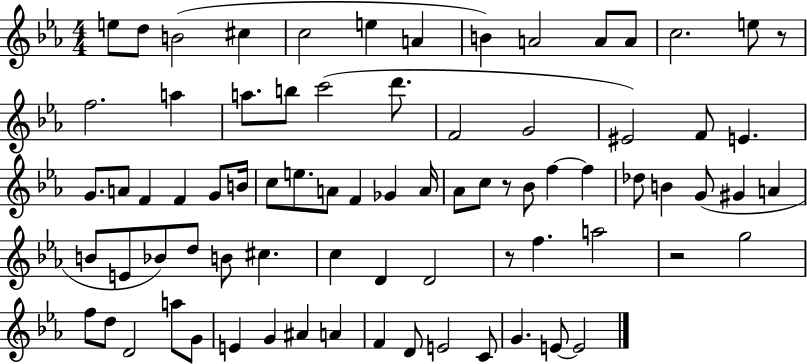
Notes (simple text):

E5/e D5/e B4/h C#5/q C5/h E5/q A4/q B4/q A4/h A4/e A4/e C5/h. E5/e R/e F5/h. A5/q A5/e. B5/e C6/h D6/e. F4/h G4/h E#4/h F4/e E4/q. G4/e. A4/e F4/q F4/q G4/e B4/s C5/e E5/e. A4/e F4/q Gb4/q A4/s Ab4/e C5/e R/e Bb4/e F5/q F5/q Db5/e B4/q G4/e G#4/q A4/q B4/e E4/e Bb4/e D5/e B4/e C#5/q. C5/q D4/q D4/h R/e F5/q. A5/h R/h G5/h F5/e D5/e D4/h A5/e G4/e E4/q G4/q A#4/q A4/q F4/q D4/e E4/h C4/e G4/q. E4/e E4/h